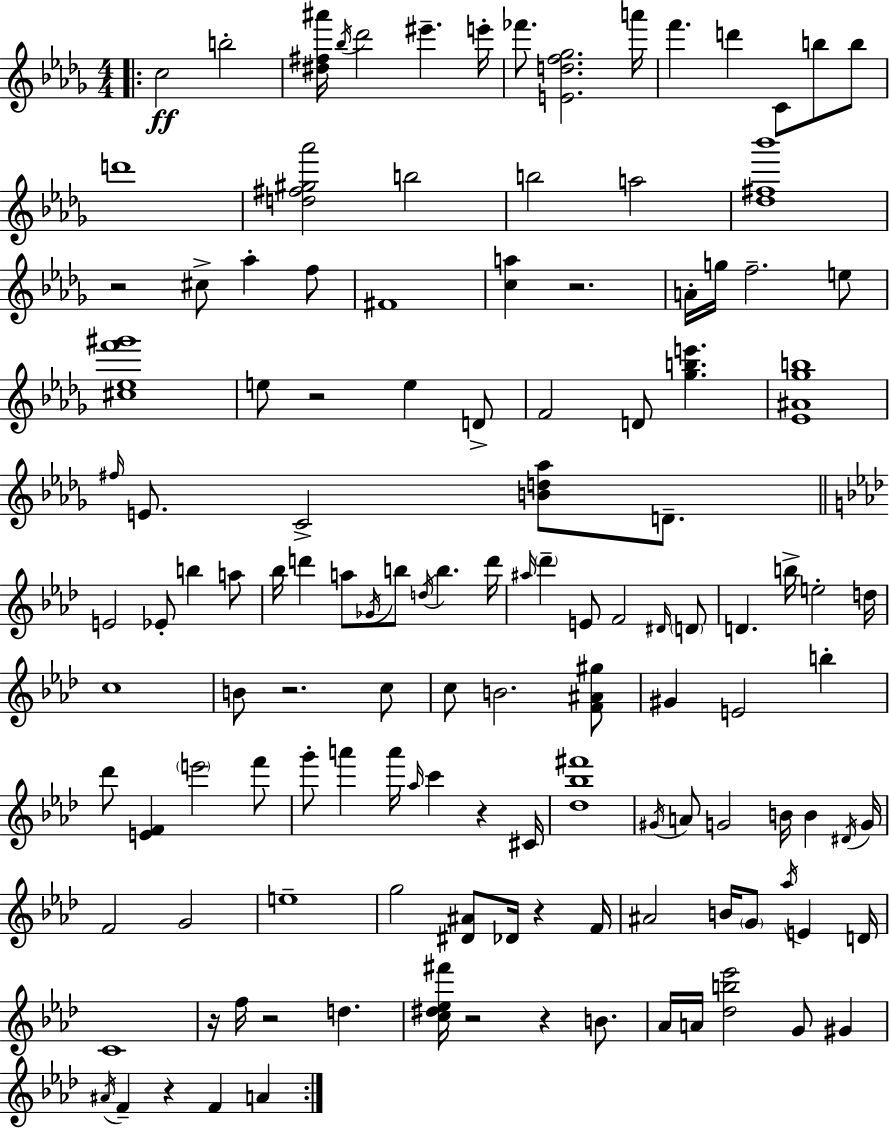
{
  \clef treble
  \numericTimeSignature
  \time 4/4
  \key bes \minor
  \repeat volta 2 { \bar ".|:" c''2\ff b''2-. | <dis'' fis'' ais'''>16 \acciaccatura { bes''16 } des'''2 eis'''4.-- e'''16-. | fes'''8. <e' d'' f'' ges''>2. a'''16 | f'''4. d'''4 c'8 b''8 b''8 | \break d'''1 | <d'' fis'' gis'' aes'''>2 b''2 | b''2 a''2 | <des'' fis'' bes'''>1 | \break r2 cis''8-> aes''4-. f''8 | fis'1 | <c'' a''>4 r2. | a'16-. g''16 f''2.-- e''8 | \break <cis'' ees'' f''' gis'''>1 | e''8 r2 e''4 d'8-> | f'2 d'8 <ges'' b'' e'''>4. | <ees' ais' ges'' b''>1 | \break \grace { fis''16 } e'8. c'2-> <b' d'' aes''>8 d'8.-- | \bar "||" \break \key aes \major e'2 ees'8-. b''4 a''8 | bes''16 d'''4 a''8 \acciaccatura { ges'16 } b''8 \acciaccatura { d''16 } b''4. d'''16 | \grace { ais''16 } \parenthesize des'''4-- e'8 f'2 \grace { dis'16 } \parenthesize d'8 | d'4. b''16-> e''2-. d''16 | \break c''1 | b'8 r2. c''8 | c''8 b'2. <f' ais' gis''>8 | gis'4 e'2 b''4-. | \break des'''8 <e' f'>4 \parenthesize e'''2 f'''8 | g'''8-. a'''4 a'''16 \grace { aes''16 } c'''4 r4 cis'16 | <des'' bes'' fis'''>1 | \acciaccatura { gis'16 } a'8 g'2 b'16 b'4 \acciaccatura { dis'16 } g'16 | \break f'2 g'2 | e''1-- | g''2 <dis' ais'>8 des'16 r4 f'16 | ais'2 b'16 \parenthesize g'8 \acciaccatura { aes''16 } e'4 d'16 | \break c'1 | r16 f''16 r2 d''4. | <c'' dis'' ees'' fis'''>16 r2 r4 b'8. | aes'16 a'16 <des'' b'' ees'''>2 g'8 gis'4 | \break \acciaccatura { ais'16 } f'4-- r4 f'4 a'4 | }
}